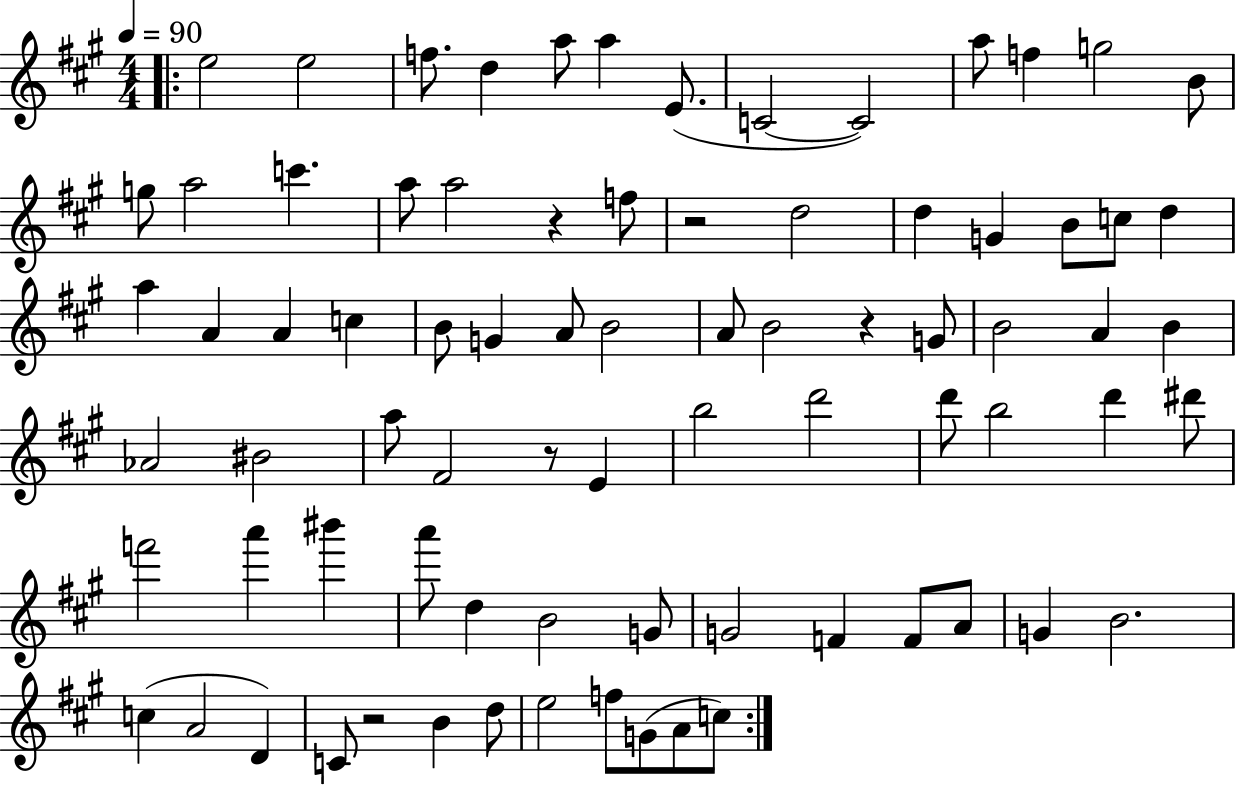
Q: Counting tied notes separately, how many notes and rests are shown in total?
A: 79